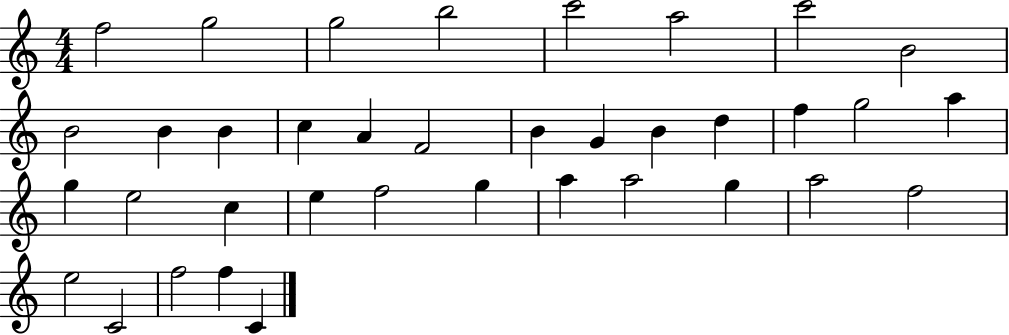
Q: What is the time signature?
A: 4/4